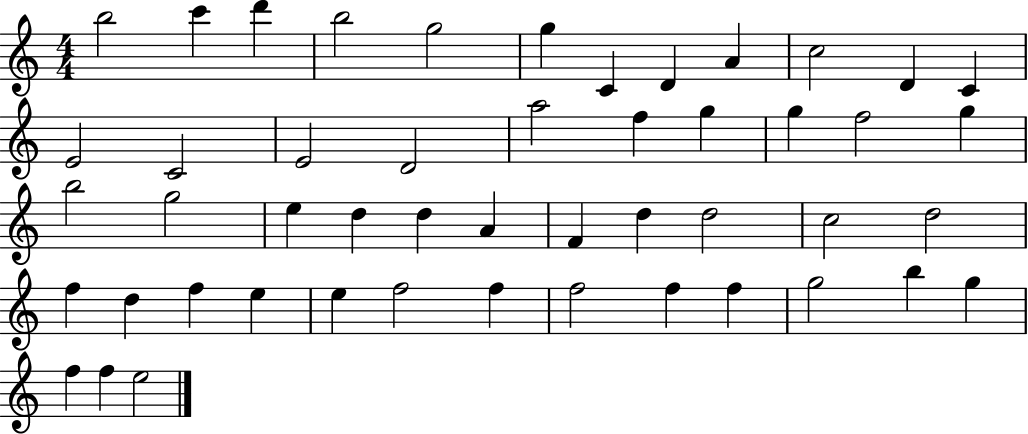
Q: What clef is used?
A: treble